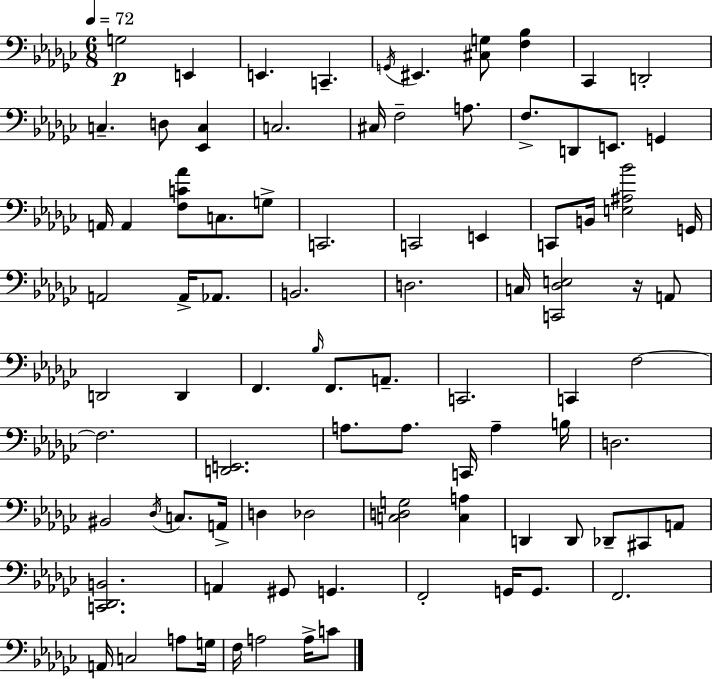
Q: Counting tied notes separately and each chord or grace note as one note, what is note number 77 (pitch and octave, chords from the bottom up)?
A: G2